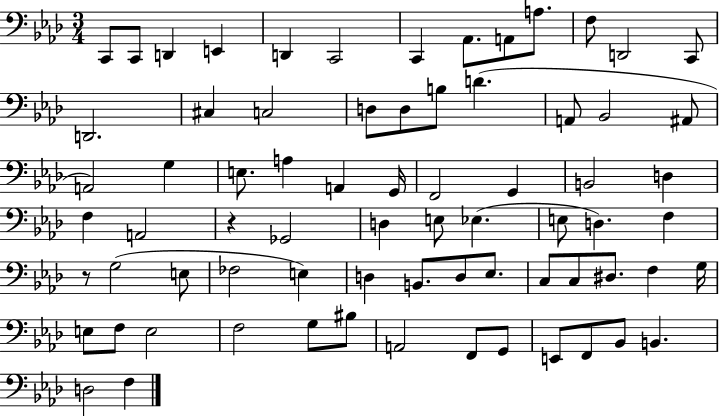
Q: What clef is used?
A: bass